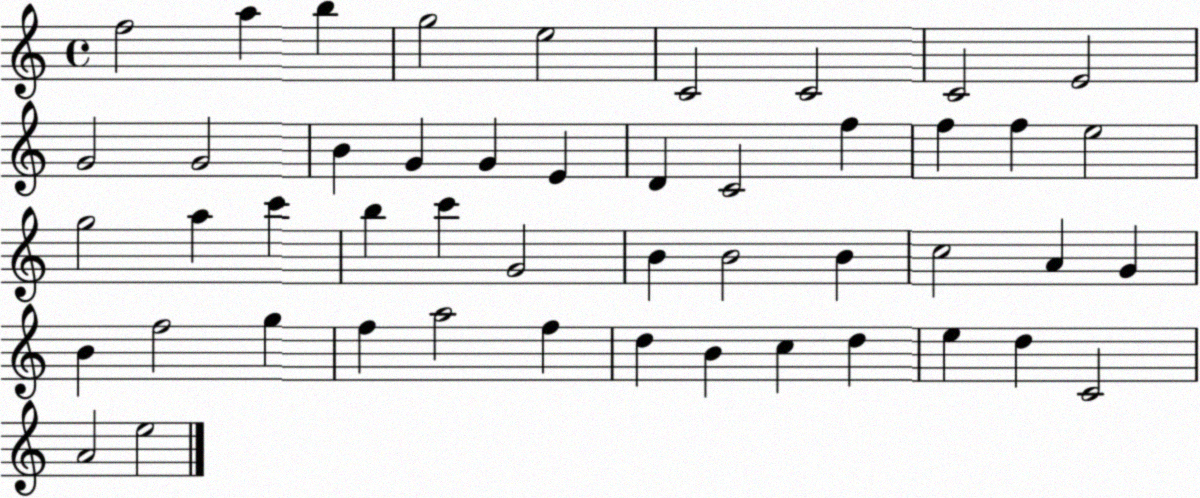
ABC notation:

X:1
T:
M:C
L:1/8
K:C
f4 a2 b2 | g4 e4 | C4 C4 | C4 E4 |
G4 G4 | B2 G2 G2 E2 | D2 C4 f2 | f2 f2 e4 |
g4 a2 c'2 | b2 c'2 G4 | B2 B4 B2 | c4 A2 G2 |
B2 f4 g2 | f2 a4 f2 | d2 B2 c2 d2 | e2 d2 C4 |
A4 e4 |]